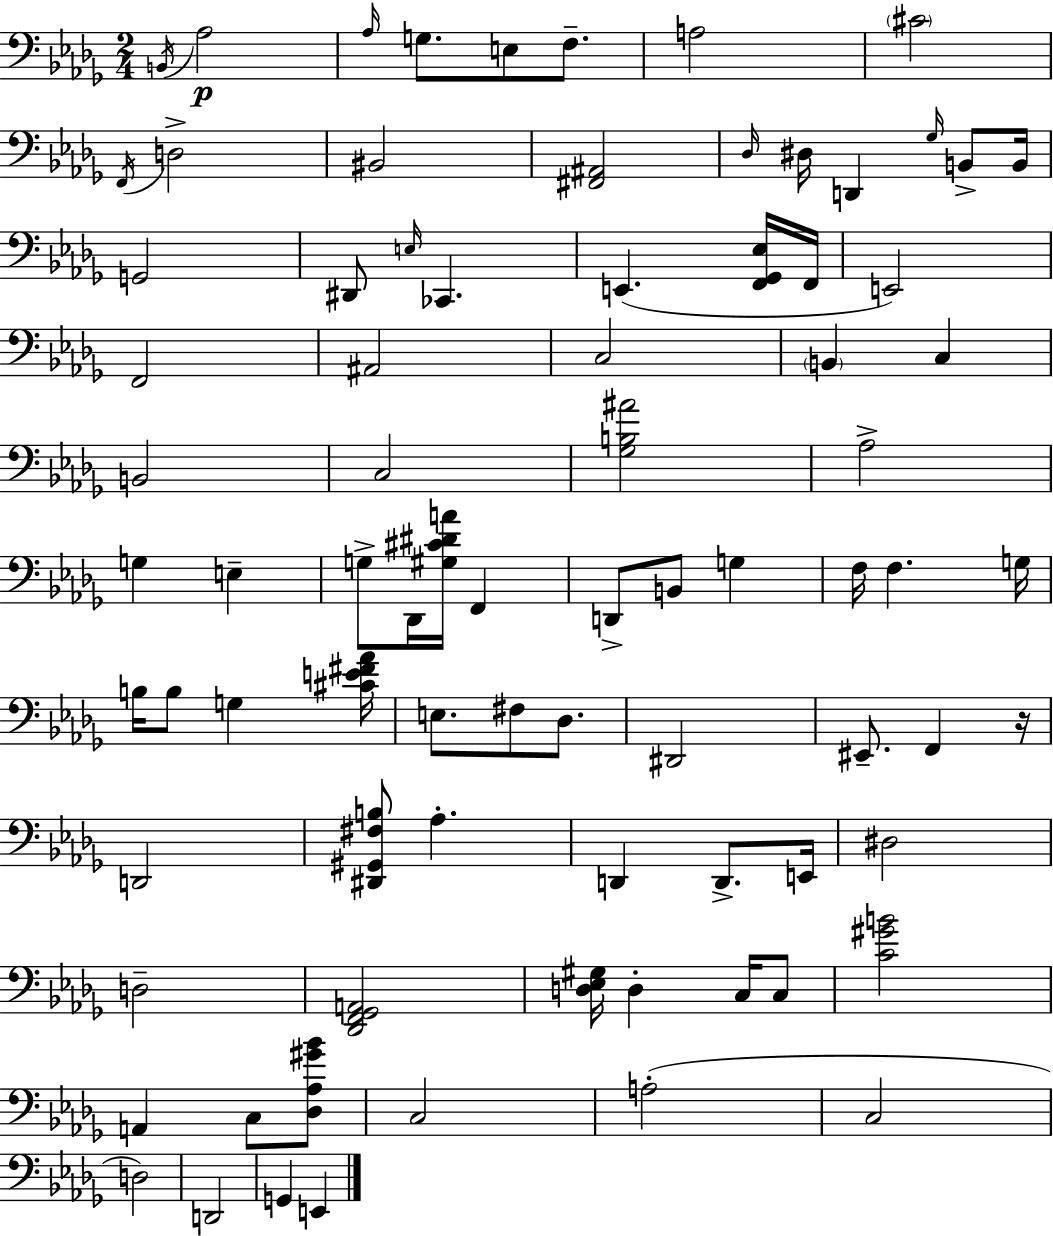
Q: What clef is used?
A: bass